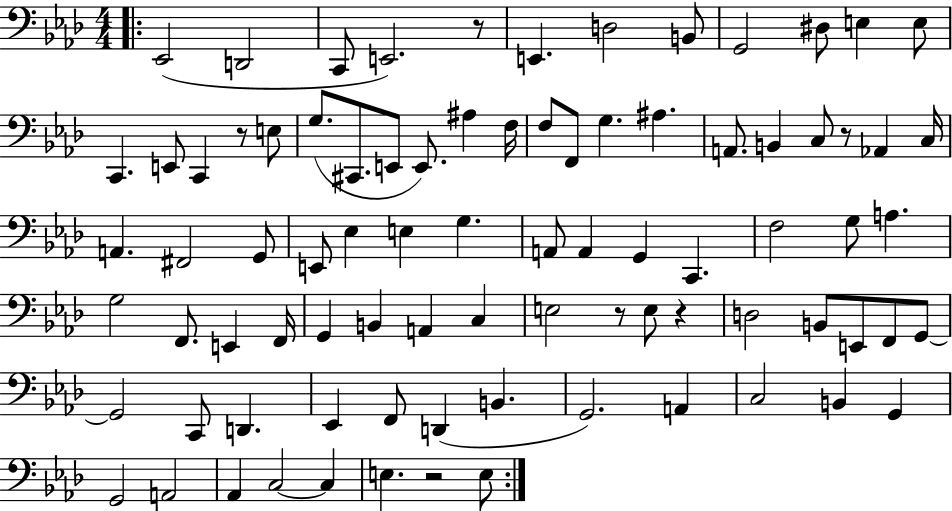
Eb2/h D2/h C2/e E2/h. R/e E2/q. D3/h B2/e G2/h D#3/e E3/q E3/e C2/q. E2/e C2/q R/e E3/e G3/e. C#2/e. E2/e E2/e. A#3/q F3/s F3/e F2/e G3/q. A#3/q. A2/e. B2/q C3/e R/e Ab2/q C3/s A2/q. F#2/h G2/e E2/e Eb3/q E3/q G3/q. A2/e A2/q G2/q C2/q. F3/h G3/e A3/q. G3/h F2/e. E2/q F2/s G2/q B2/q A2/q C3/q E3/h R/e E3/e R/q D3/h B2/e E2/e F2/e G2/e G2/h C2/e D2/q. Eb2/q F2/e D2/q B2/q. G2/h. A2/q C3/h B2/q G2/q G2/h A2/h Ab2/q C3/h C3/q E3/q. R/h E3/e